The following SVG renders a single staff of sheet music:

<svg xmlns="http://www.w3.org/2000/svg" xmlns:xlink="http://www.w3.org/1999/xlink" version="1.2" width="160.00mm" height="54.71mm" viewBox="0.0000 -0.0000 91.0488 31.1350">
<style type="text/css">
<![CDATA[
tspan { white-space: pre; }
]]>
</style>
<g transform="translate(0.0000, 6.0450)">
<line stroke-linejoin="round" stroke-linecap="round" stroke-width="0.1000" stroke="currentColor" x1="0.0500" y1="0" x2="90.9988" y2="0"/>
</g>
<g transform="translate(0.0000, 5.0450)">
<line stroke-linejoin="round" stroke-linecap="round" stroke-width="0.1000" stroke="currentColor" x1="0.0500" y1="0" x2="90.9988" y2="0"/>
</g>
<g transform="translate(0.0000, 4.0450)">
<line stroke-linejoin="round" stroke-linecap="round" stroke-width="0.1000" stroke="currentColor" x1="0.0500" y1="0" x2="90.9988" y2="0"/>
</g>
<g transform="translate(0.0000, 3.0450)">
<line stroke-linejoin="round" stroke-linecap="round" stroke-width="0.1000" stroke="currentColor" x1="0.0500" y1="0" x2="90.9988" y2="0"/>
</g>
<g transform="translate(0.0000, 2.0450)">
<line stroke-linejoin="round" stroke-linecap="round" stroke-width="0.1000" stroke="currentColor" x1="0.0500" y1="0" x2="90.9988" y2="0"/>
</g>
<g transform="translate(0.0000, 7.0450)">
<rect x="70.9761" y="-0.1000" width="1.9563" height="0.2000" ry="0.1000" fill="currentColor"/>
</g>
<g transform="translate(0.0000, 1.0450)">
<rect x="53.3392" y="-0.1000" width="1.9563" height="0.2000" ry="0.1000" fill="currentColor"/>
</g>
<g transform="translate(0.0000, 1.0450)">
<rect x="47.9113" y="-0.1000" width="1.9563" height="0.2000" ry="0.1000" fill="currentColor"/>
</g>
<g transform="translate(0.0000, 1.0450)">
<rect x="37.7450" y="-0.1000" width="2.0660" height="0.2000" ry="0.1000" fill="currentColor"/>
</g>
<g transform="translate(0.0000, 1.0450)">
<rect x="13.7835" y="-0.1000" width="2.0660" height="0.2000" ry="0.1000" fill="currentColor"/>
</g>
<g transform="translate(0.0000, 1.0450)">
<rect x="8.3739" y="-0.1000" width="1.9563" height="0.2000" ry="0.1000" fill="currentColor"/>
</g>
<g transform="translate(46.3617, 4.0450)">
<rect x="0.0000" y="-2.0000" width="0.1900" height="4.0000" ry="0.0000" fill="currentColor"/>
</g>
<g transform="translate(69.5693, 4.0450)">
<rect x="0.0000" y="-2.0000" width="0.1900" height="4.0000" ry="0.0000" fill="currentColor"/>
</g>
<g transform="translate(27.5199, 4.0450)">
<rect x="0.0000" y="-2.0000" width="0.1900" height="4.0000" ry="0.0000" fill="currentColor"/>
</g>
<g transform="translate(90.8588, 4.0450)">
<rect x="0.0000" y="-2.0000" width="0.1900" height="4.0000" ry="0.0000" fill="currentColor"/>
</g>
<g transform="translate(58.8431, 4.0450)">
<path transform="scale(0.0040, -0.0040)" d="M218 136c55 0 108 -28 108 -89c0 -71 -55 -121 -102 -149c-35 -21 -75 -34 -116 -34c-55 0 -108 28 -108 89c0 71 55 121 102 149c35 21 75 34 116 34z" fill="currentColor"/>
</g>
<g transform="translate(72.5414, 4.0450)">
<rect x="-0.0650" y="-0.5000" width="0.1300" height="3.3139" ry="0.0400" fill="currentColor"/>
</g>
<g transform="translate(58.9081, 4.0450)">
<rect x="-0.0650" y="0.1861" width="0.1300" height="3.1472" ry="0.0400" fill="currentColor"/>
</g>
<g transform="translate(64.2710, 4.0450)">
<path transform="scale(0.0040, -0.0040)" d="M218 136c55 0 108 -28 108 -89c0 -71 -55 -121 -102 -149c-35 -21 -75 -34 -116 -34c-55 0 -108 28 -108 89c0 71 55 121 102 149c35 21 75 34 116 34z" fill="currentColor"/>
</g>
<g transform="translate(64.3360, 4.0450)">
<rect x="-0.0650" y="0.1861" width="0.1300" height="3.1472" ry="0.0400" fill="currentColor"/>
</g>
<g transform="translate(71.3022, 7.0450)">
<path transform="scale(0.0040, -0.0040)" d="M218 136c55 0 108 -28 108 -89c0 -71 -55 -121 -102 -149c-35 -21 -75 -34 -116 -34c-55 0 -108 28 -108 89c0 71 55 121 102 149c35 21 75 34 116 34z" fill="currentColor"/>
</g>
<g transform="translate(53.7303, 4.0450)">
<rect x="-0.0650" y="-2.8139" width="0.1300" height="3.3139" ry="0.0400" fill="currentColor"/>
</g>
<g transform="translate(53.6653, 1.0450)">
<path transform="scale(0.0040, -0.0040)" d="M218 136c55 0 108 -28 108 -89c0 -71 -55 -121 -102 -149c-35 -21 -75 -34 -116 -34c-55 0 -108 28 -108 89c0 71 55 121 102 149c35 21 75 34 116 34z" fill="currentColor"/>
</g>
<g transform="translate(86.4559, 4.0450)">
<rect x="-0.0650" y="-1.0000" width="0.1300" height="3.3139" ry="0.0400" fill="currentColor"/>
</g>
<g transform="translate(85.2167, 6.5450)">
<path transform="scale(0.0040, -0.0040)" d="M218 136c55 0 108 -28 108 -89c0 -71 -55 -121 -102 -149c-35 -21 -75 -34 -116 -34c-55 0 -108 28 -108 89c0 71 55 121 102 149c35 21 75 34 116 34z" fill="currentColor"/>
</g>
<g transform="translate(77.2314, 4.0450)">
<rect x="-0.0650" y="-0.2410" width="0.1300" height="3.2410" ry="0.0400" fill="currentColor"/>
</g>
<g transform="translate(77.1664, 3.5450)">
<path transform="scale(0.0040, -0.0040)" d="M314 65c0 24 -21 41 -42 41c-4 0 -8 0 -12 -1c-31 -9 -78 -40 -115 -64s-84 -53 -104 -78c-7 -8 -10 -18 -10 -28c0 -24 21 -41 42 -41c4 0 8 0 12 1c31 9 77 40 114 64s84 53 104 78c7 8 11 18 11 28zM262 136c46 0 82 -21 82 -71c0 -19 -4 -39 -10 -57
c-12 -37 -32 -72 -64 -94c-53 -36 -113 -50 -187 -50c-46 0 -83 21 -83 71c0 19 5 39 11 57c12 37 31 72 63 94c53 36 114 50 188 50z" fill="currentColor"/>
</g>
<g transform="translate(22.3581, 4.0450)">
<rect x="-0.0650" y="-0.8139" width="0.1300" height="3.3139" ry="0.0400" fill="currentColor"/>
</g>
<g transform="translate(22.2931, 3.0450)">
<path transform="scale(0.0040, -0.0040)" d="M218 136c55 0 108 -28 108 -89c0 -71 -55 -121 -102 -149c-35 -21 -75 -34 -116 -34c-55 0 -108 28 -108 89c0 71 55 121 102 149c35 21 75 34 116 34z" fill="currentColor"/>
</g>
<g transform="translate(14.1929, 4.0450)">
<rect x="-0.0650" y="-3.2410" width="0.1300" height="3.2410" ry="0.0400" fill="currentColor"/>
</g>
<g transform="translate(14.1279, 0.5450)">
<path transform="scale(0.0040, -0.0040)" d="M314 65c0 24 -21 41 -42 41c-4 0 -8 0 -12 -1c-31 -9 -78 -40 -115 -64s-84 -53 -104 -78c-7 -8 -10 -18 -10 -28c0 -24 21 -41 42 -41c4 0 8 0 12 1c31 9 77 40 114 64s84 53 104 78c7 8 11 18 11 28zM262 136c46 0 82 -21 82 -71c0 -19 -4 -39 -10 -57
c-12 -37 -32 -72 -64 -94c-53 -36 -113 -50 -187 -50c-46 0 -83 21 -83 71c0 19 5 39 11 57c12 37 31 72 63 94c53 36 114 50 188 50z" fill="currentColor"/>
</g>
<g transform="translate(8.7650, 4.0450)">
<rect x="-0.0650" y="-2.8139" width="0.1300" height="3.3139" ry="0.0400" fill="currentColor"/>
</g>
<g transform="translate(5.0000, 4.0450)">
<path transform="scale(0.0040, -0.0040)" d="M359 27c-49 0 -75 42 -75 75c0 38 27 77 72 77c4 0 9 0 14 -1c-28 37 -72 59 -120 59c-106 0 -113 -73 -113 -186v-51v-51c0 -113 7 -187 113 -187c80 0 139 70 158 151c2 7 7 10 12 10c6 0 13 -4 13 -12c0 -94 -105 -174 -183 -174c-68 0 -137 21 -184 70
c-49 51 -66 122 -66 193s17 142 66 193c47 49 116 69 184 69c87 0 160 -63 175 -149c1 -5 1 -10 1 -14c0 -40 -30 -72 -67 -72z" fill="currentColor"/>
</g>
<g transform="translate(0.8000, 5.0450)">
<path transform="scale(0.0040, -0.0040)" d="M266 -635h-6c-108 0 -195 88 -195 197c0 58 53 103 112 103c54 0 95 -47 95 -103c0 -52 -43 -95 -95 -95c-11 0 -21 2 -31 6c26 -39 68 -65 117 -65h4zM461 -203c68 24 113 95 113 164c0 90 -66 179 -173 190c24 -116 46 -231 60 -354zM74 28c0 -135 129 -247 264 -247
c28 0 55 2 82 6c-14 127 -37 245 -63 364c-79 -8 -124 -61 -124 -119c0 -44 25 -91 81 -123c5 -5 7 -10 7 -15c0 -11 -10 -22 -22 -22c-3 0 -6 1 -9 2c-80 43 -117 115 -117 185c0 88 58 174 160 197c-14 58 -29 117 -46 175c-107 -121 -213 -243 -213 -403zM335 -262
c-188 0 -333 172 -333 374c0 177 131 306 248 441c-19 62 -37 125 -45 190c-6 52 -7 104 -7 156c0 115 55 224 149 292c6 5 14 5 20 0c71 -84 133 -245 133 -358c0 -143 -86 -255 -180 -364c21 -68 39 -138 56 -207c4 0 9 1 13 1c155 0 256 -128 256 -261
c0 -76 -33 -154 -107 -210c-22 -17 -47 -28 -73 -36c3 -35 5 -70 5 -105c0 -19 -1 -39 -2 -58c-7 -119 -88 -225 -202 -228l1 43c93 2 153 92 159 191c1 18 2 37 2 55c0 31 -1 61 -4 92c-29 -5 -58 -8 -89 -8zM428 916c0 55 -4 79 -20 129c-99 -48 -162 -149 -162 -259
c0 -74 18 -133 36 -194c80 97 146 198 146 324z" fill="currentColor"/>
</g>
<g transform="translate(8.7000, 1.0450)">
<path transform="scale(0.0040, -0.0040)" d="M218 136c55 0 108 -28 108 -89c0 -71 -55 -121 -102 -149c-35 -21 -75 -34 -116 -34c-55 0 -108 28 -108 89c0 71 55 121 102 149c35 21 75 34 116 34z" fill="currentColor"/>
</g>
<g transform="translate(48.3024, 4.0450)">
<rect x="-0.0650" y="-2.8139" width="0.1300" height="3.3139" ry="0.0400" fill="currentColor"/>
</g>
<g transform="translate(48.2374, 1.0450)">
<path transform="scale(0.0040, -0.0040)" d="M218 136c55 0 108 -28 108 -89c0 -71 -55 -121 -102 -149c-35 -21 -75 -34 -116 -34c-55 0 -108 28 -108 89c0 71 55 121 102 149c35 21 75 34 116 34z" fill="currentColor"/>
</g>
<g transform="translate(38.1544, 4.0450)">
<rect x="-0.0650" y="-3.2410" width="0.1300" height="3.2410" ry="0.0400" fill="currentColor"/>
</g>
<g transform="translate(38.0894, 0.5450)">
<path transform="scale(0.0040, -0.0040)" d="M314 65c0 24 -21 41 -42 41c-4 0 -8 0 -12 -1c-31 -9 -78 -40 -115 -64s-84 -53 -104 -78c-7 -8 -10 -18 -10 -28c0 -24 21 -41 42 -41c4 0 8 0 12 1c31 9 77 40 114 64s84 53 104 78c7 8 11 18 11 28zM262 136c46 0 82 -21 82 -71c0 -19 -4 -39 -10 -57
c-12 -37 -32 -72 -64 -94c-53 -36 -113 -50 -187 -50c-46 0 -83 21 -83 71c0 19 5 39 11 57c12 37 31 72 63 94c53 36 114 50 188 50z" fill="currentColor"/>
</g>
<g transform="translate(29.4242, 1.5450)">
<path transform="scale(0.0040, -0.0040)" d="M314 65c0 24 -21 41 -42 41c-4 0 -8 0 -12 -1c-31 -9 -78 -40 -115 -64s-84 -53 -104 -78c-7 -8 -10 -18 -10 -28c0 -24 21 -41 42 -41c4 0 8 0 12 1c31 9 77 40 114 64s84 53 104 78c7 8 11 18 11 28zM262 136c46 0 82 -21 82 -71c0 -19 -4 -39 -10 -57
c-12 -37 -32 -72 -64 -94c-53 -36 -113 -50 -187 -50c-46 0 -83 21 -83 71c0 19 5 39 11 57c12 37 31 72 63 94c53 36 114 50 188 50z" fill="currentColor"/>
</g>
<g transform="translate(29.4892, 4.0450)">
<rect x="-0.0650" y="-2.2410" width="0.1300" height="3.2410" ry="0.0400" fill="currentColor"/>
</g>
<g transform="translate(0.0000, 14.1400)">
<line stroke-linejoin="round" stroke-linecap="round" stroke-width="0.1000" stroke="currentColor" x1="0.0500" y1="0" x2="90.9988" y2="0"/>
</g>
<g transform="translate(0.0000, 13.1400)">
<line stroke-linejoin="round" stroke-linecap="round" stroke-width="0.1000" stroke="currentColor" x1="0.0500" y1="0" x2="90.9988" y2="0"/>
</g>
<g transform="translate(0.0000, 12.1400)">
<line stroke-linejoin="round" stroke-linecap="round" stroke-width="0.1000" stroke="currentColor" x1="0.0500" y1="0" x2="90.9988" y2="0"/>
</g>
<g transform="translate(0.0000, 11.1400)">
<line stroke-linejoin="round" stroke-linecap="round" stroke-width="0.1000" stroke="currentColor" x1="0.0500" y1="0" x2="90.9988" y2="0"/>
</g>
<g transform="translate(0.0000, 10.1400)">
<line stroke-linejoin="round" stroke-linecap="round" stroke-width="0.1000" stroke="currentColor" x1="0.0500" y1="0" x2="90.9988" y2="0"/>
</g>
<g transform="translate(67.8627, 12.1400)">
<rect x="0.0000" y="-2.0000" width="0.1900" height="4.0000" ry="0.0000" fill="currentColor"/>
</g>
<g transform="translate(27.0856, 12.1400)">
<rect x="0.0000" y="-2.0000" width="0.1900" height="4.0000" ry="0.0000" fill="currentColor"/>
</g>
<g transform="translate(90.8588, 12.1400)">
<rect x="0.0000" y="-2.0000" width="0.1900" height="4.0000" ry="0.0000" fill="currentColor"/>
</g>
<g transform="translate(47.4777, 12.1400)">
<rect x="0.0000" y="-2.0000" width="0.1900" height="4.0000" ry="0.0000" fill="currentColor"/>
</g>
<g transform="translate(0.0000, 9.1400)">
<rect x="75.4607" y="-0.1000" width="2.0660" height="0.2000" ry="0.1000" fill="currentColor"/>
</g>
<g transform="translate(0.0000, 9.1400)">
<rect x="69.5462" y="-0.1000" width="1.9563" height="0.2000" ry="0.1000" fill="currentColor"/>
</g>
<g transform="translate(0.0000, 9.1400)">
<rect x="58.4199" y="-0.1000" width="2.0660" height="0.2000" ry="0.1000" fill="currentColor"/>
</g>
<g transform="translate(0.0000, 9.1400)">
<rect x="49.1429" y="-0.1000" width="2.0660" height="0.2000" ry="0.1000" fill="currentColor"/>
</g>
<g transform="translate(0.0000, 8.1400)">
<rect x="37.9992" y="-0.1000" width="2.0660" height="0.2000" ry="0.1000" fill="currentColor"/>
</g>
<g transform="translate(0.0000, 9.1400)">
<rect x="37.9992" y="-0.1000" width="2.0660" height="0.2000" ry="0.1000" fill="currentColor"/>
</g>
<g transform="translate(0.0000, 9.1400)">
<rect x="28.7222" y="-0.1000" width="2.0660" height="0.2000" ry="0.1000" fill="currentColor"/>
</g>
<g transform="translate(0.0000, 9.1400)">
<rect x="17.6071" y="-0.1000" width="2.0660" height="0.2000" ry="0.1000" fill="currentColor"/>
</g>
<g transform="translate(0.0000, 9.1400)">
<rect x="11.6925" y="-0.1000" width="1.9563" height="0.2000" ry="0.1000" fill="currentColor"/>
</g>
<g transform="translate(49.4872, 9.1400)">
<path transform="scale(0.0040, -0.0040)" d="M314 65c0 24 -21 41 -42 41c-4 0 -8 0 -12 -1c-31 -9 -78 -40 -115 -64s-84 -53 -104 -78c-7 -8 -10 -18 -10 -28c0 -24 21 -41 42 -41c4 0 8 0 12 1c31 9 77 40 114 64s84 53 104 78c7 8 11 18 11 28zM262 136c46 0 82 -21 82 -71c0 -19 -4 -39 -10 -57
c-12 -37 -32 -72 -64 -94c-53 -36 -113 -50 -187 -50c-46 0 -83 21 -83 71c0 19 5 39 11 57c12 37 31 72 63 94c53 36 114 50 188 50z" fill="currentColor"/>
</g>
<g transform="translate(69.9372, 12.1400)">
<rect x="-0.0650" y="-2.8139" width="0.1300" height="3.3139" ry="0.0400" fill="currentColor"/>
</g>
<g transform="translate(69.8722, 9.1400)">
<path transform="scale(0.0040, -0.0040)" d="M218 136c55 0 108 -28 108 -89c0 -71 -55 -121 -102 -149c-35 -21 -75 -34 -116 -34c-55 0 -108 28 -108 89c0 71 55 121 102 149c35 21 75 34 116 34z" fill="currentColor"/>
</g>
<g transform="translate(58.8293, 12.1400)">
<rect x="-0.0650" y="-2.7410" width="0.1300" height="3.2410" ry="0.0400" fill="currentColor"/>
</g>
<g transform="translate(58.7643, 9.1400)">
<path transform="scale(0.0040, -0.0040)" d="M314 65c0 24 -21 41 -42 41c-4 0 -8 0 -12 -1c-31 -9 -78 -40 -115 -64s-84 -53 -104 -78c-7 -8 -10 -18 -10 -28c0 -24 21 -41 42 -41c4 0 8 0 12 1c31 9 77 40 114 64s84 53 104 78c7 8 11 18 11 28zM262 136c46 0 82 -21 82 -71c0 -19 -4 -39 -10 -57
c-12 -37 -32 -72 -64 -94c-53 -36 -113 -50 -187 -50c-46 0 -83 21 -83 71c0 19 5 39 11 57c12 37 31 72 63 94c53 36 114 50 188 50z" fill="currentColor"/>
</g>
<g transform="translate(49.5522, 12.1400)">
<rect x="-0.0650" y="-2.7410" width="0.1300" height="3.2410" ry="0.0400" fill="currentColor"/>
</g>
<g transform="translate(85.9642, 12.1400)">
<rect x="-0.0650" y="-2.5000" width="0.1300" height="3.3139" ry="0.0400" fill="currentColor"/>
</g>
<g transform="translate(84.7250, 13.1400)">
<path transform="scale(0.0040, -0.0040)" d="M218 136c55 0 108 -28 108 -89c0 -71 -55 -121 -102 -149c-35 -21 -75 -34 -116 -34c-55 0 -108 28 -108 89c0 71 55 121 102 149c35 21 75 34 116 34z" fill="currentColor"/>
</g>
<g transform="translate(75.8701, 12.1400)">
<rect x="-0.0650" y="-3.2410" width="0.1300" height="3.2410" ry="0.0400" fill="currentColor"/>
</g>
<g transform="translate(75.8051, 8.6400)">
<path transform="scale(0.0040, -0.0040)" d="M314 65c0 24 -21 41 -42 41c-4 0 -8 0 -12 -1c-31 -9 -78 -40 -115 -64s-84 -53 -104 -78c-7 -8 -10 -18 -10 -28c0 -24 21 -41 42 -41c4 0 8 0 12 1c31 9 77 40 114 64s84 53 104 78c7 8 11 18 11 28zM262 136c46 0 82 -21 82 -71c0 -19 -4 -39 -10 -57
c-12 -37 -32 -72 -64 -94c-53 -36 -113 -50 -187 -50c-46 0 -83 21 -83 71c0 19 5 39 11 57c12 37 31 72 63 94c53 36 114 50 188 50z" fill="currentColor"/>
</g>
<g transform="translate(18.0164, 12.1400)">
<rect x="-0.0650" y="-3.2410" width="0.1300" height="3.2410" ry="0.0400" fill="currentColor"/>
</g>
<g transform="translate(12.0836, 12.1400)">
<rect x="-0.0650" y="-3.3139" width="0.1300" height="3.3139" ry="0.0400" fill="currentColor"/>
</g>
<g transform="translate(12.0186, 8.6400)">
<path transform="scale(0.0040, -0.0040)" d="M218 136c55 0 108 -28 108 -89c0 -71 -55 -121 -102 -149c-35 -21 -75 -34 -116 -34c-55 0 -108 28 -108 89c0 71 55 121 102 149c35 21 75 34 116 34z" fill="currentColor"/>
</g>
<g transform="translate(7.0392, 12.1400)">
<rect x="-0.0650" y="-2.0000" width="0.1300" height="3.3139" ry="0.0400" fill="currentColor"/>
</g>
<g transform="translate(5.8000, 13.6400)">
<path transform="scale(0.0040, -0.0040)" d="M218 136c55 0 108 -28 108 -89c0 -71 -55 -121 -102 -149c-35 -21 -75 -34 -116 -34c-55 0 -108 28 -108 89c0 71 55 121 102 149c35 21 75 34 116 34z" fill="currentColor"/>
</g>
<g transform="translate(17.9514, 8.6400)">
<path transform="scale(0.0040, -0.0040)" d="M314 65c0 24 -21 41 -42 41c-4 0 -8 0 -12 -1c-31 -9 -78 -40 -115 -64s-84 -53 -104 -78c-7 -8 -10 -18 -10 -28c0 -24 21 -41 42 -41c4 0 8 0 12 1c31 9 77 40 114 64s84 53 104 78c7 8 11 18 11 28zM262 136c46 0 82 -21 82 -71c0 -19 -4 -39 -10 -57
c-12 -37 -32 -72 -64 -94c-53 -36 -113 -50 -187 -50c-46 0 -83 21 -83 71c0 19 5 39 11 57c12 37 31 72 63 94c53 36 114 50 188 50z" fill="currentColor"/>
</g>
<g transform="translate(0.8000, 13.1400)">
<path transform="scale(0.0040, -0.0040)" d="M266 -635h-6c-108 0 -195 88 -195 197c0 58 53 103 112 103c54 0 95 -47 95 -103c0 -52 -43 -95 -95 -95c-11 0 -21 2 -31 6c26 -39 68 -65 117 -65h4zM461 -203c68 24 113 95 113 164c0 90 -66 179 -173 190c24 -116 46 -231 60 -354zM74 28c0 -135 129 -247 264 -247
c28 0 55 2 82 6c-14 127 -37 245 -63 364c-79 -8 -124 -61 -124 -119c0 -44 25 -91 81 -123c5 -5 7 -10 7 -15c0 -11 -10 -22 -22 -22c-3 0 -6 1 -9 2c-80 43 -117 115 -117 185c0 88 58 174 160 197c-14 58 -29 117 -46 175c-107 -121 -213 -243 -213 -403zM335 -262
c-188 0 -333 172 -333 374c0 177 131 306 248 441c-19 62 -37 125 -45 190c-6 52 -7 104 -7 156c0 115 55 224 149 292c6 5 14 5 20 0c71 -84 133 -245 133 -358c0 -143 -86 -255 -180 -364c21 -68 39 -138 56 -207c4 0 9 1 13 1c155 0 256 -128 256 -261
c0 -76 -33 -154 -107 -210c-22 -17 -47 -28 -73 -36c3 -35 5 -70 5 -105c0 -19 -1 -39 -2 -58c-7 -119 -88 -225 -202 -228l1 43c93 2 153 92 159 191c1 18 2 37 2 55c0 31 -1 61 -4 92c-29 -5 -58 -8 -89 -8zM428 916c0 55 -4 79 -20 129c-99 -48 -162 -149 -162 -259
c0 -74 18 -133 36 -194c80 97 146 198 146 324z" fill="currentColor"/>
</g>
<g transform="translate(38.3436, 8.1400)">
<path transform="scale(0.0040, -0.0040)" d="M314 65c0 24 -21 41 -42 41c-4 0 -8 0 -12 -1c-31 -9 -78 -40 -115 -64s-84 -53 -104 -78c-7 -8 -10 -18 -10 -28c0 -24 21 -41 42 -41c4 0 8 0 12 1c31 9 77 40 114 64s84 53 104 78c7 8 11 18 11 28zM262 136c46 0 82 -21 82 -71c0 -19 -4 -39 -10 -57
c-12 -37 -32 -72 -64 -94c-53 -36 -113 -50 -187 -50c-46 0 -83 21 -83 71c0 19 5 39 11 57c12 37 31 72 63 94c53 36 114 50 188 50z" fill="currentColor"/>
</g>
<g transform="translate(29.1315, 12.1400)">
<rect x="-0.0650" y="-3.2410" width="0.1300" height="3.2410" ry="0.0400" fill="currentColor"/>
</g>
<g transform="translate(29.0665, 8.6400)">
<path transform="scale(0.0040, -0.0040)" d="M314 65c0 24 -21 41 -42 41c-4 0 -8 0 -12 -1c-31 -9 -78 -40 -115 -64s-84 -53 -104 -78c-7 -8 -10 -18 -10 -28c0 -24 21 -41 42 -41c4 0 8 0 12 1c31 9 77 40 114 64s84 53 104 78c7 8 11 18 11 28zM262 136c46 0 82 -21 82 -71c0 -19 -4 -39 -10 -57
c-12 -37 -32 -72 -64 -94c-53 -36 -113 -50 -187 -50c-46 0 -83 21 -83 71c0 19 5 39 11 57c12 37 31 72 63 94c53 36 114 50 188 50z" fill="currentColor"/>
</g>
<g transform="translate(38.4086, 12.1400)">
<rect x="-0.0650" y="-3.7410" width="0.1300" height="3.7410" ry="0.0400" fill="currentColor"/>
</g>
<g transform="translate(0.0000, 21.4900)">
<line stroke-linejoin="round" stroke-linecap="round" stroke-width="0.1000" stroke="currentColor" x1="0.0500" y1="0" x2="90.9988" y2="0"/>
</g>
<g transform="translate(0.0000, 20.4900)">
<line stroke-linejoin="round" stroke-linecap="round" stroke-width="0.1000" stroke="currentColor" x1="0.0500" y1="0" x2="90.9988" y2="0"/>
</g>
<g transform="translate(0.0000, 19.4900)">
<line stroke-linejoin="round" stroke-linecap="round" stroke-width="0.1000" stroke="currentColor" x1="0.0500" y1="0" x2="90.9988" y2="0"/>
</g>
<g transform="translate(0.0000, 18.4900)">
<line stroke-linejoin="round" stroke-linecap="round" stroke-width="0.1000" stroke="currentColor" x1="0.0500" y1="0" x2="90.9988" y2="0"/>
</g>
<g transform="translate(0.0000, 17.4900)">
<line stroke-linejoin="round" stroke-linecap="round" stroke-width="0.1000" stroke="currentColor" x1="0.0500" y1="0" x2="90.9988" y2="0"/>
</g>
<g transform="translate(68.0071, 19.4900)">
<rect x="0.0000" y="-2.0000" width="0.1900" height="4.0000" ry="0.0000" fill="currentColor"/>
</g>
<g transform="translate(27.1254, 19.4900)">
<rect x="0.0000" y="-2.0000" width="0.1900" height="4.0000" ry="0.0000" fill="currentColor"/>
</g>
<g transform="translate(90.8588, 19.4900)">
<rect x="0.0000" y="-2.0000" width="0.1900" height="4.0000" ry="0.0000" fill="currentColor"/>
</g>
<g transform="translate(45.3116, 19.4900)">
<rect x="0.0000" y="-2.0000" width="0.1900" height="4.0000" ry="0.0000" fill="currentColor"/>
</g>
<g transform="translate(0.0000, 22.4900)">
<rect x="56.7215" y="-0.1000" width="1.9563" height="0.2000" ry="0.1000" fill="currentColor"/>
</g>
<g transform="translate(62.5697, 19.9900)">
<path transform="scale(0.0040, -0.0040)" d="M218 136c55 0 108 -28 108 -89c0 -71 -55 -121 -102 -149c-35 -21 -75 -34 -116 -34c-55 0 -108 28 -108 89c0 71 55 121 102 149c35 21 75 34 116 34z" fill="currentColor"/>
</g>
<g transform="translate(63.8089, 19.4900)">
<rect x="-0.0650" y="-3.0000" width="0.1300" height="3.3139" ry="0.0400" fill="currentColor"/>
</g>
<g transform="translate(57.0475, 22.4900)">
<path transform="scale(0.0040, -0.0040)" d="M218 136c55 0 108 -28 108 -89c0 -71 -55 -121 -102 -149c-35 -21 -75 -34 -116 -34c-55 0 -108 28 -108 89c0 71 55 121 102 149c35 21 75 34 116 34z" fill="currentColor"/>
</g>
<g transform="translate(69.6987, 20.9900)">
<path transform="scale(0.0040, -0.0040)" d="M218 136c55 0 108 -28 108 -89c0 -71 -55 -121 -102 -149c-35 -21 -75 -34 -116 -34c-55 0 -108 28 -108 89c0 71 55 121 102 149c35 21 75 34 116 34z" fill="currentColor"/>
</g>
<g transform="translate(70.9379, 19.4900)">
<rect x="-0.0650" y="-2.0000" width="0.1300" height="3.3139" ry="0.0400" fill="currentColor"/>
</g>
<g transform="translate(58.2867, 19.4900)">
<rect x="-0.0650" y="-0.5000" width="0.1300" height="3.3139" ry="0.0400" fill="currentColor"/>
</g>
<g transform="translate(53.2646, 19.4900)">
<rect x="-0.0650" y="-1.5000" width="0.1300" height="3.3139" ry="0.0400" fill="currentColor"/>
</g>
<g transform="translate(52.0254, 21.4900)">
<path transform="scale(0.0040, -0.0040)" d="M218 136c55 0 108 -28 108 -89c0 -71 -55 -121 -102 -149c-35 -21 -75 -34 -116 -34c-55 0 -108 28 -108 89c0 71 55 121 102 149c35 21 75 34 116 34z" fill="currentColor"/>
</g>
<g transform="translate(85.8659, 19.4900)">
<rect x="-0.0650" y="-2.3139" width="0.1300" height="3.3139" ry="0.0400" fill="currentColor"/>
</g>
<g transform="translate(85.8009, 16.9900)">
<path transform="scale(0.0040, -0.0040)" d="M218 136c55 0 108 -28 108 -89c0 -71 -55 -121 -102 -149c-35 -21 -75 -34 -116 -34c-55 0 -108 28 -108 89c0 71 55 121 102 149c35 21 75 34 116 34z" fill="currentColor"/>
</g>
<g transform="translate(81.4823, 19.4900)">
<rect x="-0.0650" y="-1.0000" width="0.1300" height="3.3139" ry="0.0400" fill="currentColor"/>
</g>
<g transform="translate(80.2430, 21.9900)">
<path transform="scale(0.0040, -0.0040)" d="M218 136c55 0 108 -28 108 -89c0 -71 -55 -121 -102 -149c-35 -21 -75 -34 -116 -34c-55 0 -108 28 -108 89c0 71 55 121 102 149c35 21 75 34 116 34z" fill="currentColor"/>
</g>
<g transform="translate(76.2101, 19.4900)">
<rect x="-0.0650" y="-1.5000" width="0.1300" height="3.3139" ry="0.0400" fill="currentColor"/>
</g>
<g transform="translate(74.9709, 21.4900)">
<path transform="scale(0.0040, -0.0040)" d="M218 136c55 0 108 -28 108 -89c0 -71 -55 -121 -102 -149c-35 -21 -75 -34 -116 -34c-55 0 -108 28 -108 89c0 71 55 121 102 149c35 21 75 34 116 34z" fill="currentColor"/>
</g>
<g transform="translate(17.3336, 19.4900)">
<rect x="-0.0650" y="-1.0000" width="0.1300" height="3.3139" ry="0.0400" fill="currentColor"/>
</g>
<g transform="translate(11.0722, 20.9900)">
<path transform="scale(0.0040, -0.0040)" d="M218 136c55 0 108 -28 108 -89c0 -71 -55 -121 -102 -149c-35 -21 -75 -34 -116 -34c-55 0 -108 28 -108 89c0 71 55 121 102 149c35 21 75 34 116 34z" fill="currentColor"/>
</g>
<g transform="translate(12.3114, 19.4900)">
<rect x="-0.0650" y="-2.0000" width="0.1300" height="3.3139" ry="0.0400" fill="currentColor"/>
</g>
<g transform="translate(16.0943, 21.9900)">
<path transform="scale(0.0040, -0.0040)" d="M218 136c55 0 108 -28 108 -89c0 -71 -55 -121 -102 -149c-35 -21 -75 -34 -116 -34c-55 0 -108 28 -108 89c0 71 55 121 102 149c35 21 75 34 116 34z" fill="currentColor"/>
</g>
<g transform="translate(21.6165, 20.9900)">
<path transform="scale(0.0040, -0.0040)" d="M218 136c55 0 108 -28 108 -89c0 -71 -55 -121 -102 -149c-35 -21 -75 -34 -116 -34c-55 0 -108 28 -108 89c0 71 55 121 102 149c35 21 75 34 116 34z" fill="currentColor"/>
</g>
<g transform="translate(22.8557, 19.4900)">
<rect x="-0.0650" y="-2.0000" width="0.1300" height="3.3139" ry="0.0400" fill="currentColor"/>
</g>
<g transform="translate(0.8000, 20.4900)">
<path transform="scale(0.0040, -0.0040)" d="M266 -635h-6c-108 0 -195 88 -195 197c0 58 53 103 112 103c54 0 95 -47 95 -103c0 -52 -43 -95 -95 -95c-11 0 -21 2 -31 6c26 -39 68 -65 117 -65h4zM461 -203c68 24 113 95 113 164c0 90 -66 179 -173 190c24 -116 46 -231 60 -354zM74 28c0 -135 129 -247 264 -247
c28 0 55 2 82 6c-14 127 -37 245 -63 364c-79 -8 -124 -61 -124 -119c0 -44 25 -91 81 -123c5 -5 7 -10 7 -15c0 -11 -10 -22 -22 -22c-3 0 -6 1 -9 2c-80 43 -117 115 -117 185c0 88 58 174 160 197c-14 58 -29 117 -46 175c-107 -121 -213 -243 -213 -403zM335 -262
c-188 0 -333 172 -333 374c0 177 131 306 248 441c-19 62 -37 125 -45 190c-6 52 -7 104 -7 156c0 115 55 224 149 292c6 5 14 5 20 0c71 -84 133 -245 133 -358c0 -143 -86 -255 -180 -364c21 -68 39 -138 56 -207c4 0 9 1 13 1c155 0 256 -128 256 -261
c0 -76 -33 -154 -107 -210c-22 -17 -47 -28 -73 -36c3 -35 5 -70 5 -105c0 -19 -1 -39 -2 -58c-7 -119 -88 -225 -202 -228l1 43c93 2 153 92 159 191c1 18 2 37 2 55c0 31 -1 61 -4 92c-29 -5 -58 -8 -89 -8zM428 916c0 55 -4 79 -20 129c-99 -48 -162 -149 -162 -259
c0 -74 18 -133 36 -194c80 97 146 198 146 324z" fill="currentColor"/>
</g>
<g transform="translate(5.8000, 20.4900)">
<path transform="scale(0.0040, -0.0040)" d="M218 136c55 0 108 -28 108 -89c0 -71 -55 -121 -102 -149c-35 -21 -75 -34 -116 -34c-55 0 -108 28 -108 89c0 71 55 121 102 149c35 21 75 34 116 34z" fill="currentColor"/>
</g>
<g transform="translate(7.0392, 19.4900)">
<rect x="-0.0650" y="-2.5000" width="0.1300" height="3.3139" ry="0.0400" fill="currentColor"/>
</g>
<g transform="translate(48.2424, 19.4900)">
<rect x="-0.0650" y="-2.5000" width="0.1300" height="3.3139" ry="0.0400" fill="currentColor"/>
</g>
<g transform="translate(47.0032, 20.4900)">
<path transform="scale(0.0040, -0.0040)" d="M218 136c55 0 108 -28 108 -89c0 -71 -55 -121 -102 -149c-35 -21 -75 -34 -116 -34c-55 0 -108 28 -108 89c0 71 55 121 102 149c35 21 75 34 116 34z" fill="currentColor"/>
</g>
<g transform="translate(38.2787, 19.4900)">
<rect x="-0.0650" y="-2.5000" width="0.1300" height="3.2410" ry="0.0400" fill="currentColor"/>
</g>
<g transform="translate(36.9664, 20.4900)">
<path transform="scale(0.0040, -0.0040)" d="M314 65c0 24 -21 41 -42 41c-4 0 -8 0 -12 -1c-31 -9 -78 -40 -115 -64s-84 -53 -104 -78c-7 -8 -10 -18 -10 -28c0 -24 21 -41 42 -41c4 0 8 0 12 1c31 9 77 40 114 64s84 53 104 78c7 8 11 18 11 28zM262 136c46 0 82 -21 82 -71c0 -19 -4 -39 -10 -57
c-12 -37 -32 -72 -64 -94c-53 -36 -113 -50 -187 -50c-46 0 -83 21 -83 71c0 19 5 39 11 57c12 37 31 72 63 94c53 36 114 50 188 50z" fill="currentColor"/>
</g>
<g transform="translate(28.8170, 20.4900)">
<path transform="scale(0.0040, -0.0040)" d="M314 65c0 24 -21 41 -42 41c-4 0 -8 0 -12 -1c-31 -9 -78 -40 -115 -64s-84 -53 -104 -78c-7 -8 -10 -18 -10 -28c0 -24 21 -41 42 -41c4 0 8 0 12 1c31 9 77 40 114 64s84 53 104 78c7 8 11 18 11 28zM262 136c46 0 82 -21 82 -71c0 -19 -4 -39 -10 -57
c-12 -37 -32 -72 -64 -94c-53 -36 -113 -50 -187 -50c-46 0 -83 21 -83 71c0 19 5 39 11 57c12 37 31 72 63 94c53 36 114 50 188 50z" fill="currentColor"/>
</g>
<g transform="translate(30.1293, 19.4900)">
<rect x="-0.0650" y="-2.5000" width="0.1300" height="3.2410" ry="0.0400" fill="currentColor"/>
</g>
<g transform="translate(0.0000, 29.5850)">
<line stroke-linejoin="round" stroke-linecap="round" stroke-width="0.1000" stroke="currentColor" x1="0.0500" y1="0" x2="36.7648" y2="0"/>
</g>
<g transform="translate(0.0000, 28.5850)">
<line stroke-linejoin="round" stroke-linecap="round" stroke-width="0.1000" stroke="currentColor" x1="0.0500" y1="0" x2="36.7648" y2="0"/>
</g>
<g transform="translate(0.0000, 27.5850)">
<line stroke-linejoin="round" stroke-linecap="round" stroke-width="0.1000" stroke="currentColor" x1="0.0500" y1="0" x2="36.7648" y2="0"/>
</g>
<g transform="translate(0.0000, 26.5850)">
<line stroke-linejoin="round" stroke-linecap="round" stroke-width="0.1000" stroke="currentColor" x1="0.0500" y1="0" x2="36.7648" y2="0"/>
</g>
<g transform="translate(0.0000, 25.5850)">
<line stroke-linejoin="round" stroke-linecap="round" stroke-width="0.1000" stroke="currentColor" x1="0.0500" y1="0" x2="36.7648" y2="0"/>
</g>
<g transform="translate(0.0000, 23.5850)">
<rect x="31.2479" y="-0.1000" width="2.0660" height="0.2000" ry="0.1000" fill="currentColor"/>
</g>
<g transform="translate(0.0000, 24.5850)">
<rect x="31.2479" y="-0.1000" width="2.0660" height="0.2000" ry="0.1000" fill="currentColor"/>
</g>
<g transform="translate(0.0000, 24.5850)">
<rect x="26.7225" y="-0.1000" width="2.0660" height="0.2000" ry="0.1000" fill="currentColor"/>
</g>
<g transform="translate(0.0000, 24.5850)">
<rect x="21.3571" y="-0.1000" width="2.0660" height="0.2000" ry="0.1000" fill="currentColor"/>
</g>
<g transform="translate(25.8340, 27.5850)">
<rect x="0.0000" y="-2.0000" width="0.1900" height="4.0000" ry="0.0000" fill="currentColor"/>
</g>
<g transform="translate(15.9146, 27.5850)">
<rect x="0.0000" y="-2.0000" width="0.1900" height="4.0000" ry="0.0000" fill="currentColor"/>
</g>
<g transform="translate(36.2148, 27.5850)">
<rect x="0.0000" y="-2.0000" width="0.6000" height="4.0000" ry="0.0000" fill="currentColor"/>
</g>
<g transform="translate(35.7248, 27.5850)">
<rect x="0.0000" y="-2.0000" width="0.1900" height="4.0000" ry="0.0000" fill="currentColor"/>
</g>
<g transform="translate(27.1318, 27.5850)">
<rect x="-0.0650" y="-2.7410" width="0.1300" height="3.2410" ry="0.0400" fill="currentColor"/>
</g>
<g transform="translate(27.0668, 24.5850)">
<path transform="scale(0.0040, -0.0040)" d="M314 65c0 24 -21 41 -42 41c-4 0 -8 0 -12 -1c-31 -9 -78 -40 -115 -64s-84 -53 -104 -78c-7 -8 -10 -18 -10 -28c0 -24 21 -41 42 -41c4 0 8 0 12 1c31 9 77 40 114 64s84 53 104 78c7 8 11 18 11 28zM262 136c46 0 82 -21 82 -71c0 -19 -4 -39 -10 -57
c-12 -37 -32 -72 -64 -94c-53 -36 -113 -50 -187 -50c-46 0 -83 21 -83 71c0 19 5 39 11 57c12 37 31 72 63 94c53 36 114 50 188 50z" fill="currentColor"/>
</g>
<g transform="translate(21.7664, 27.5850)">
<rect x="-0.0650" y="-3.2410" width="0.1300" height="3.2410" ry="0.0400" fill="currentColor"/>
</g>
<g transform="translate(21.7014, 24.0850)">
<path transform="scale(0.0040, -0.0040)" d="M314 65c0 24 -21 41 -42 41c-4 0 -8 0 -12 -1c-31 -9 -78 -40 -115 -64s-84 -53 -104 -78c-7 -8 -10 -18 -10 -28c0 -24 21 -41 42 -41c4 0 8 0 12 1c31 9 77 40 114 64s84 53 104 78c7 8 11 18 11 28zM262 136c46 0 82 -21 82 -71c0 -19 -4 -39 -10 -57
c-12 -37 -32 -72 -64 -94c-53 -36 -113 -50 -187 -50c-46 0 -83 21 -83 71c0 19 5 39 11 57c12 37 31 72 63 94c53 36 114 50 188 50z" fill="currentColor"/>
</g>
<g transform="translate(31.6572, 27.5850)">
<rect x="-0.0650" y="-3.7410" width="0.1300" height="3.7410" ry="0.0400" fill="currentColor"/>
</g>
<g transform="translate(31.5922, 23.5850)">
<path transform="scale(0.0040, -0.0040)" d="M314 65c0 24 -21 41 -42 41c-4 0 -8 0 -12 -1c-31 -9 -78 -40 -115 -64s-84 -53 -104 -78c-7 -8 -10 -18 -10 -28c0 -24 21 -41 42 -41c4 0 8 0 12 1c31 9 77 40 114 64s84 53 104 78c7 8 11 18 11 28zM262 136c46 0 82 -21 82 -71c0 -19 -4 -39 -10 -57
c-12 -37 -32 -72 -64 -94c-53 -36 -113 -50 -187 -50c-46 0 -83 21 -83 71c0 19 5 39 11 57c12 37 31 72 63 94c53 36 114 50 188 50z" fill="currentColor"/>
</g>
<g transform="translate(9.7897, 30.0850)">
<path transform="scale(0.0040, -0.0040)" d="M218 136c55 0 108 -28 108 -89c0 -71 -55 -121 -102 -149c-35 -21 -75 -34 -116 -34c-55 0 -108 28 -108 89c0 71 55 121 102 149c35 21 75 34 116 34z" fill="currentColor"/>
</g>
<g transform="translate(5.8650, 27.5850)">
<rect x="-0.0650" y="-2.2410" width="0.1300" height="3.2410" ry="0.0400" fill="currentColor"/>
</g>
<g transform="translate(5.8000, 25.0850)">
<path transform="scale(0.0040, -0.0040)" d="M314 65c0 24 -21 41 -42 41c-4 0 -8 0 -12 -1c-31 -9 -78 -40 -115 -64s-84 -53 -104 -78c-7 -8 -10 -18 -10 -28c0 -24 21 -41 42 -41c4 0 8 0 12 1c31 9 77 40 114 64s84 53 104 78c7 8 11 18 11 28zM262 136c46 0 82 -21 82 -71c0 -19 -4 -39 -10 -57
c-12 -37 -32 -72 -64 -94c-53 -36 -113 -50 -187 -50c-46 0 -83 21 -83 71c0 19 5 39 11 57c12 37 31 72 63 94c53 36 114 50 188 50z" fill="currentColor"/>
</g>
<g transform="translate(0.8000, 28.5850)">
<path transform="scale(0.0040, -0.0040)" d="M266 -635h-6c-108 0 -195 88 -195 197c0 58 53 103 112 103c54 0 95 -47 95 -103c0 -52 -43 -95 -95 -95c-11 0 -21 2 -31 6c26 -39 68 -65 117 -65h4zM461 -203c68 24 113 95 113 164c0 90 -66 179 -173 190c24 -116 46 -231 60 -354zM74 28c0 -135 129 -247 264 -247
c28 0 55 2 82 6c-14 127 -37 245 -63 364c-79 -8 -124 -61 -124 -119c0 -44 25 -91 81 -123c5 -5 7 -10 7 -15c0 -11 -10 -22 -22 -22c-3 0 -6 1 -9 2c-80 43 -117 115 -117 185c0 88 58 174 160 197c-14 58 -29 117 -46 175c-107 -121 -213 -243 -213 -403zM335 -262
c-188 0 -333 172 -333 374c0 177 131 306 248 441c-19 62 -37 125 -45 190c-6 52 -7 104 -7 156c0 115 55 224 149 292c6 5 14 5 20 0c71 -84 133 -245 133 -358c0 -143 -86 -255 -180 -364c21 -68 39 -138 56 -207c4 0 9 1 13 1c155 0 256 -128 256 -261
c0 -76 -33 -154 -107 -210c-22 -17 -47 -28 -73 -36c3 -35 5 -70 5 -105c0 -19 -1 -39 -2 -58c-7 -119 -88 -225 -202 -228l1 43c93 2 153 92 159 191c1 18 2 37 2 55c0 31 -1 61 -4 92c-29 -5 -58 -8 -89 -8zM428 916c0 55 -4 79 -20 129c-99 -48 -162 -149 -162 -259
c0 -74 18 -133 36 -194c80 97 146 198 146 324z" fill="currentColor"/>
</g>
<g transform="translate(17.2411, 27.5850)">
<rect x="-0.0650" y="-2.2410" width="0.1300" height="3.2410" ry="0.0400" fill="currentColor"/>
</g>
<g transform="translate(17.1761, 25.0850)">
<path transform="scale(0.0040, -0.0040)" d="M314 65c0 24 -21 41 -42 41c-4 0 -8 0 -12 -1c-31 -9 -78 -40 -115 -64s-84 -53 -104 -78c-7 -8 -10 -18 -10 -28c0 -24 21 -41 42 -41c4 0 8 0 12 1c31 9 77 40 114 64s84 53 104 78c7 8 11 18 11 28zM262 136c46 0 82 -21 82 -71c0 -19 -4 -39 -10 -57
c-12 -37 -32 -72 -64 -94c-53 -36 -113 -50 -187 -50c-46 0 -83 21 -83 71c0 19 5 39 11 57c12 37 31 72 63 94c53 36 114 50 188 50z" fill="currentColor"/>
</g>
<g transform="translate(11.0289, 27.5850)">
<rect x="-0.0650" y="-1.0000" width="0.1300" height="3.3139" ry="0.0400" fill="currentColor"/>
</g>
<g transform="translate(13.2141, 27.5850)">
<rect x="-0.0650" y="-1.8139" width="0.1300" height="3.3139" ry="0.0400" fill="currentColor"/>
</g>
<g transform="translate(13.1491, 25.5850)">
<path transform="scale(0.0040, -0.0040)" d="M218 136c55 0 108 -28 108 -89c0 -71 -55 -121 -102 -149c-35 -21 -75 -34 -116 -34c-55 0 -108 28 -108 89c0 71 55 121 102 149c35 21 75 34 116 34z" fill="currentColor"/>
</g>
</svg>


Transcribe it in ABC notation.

X:1
T:
M:C
L:1/8
K:C
a2 b4 d2 | g4 b4 | a2 a2 B2 B2 | C2 c4 D2 |
F2 b2 b4 | b4 c'4 | a4 a4 | a2 b4 G2 |
G2 F2 D2 F2 | G4 G4 | G2 E2 C2 A2 | F2 E2 D2 g2 |
g4 D2 f2 | g4 b4 | a4 c'4 |]